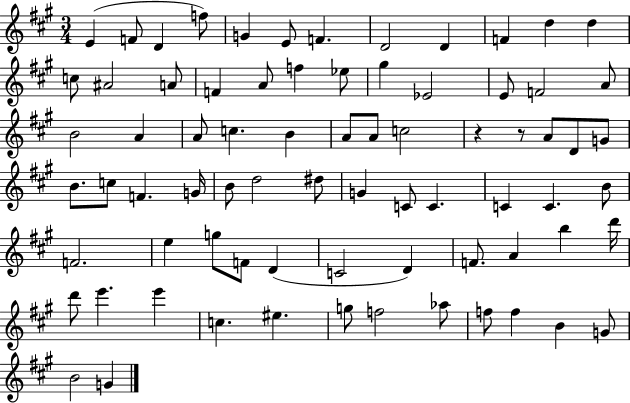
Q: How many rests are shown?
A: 2